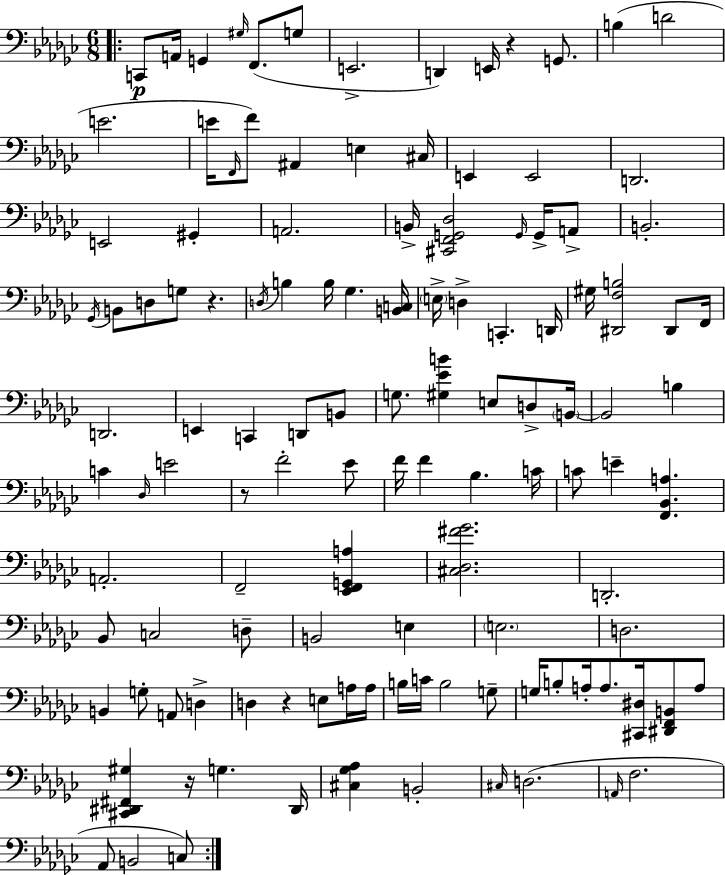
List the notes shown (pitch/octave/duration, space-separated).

C2/e A2/s G2/q {G#3/s} F2/e. G3/e E2/h. D2/q E2/s R/q G2/e. B3/q D4/h E4/h. E4/s {F2/s} F4/e A#2/q E3/q C#3/s E2/q E2/h D2/h. E2/h G#2/q A2/h. B2/s [C#2,F2,G2,Db3]/h {G2/s} G2/s A2/e B2/h. {Gb2/s} B2/e D3/e G3/e R/q. {D3/s} B3/q B3/s Gb3/q. [B2,C3]/s E3/s D3/q C2/q. D2/s G#3/s [D#2,F3,B3]/h D#2/e F2/s D2/h. E2/q C2/q D2/e B2/e G3/e. [G#3,Eb4,B4]/q E3/e D3/e B2/s B2/h B3/q C4/q {Db3/s} E4/h R/e F4/h Eb4/e F4/s F4/q Bb3/q. C4/s C4/e E4/q [F2,Bb2,A3]/q. A2/h. F2/h [Eb2,F2,G2,A3]/q [C#3,Db3,F#4,Gb4]/h. D2/h. Bb2/e C3/h D3/e B2/h E3/q E3/h. D3/h. B2/q G3/e A2/e D3/q D3/q R/q E3/e A3/s A3/s B3/s C4/s B3/h G3/e G3/s B3/e A3/s A3/e. [C#2,D#3]/s [D#2,F2,B2]/e A3/e [C#2,D#2,F#2,G#3]/q R/s G3/q. D#2/s [C#3,Gb3,Ab3]/q B2/h {C#3/s} D3/h. {A2/s} F3/h. Ab2/e B2/h C3/e